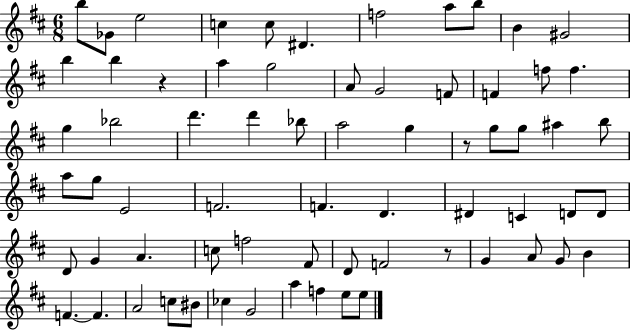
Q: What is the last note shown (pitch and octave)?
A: E5